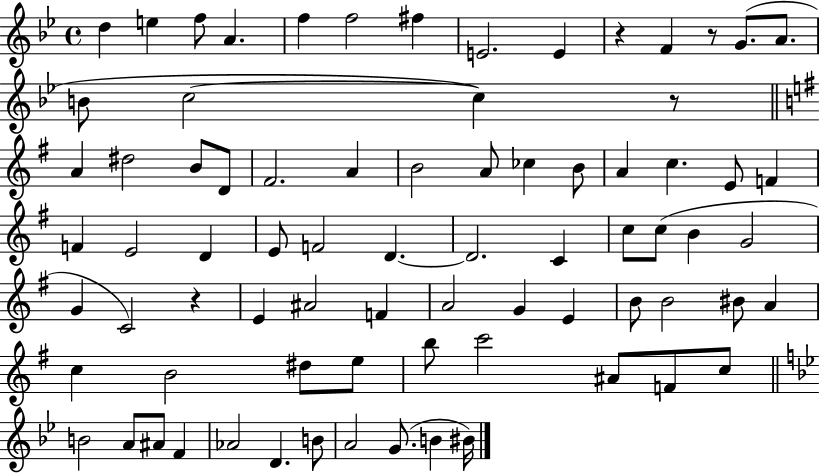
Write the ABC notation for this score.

X:1
T:
M:C
L:1/8
K:Bb
d2 =e2 f A3 | f2 f4 ^f2 | =E6 =E2 | z2 F2 z (G3/2 A3/2 |
=B c4- c2) z ||
K:G
A2 ^d4 B =D | F6 A2 | B4 A _c2 B | A2 c3 E =F2 |
=F2 E4 D2 | E =F4 D3- | D6 C2 | c (c B2 G4 |
G2 C4) z2 | E2 ^A4 =F2 | A4 G2 E2 | B B4 ^B A2 |
c2 B4 ^d e | b c'4 ^A =F c ||
K:Bb
=B4 A ^A F2 | _A4 D3 =B | A4 (G3/2 =B2 ^B/2) |]